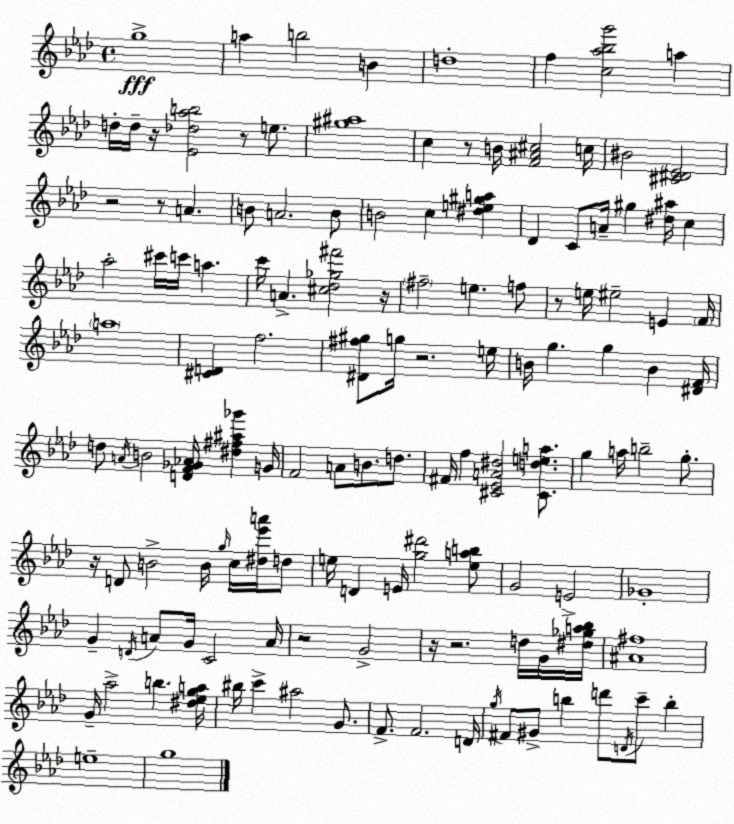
X:1
T:
M:C
L:1/8
K:Ab
!fff!!accent!g8 | =a2 =b4 =B2 | .=d8 | f2 [cabg']4 =a2 |
.=d/2 !tenuto!=d/2 z/2 [E_da=b]4 z =e3/2 | [^g^a]8 | c2 z =B/2 [F^A^c]4 =c/2 | ^B4 [^C^DE]4 |
z4 z =A3 | =B =A6 =B | =B4 c2 [^d=e^g=a]2 | D2 C !tenuto!=A/2 ^g2 [^d^a]/2 c2 |
.a4 ^c'/2 =c'/2 =a3 | c'/2 !accent!=A3 [^cd_g^f']4 z/2 | !tenuto!^f4 =e3 =f | z =e/2 !tenuto!^e4 =E2 F/2 |
=a8 | [^C=D]2 f6 | [^D^f^g] =g/2 z6 =e/2 | =B/2 g3 g2 =B2 [^DF]/2 |
=d {/=A/2} =B4 [=DF_G_A]/2 [^d^f^a_g']2 =G/2 | F4 =A =B3/2 =d3/2 | ^F/2 =f2 [^CE=A^d]4 [^C=d=e=a]3/2 | g2 =a/2 !tenuto!=b4 .g3/2 |
z/2 =D !accent!=B4 =B/2 {g/2} c/2 [^de'=a']/2 =d | =e/2 =D2 =E/2 [g^d']4 [=e=a=b] | G4 !accent!=E4 | ._G8 |
!tenuto!G2 {/=D/2} =A G/2 C4 =A/2 | z4 !accent!G4 | z/2 z6 =d/2 G/2 [^d_g=ab]/2 | [^A^f]8 |
!tenuto!G/2 !accent!a4 =b3 [^deg=a]/2 | ^b/2 !accent!c'2 ^a4 G3/2 | !accent!F3/2 F6 =D/2 | {/g/2} ^F !accent!^G =b2 =d' {/=D/2} !tenuto!c' .=b2 |
!tenuto!=e8 | g8 |]